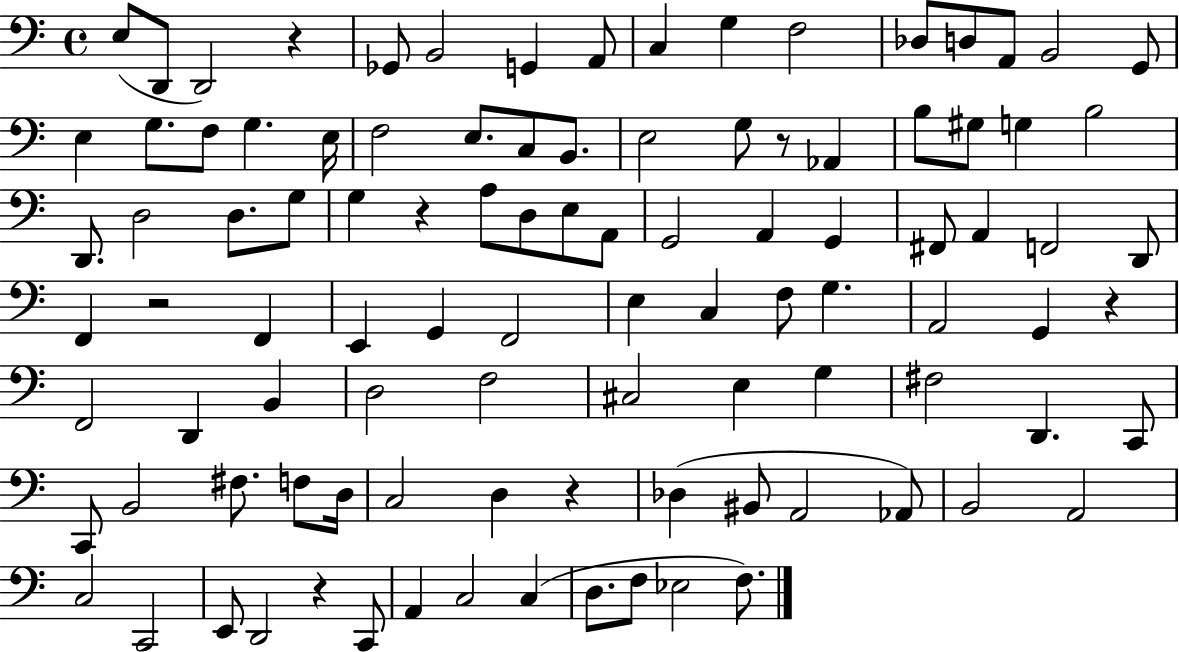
{
  \clef bass
  \time 4/4
  \defaultTimeSignature
  \key c \major
  e8( d,8 d,2) r4 | ges,8 b,2 g,4 a,8 | c4 g4 f2 | des8 d8 a,8 b,2 g,8 | \break e4 g8. f8 g4. e16 | f2 e8. c8 b,8. | e2 g8 r8 aes,4 | b8 gis8 g4 b2 | \break d,8. d2 d8. g8 | g4 r4 a8 d8 e8 a,8 | g,2 a,4 g,4 | fis,8 a,4 f,2 d,8 | \break f,4 r2 f,4 | e,4 g,4 f,2 | e4 c4 f8 g4. | a,2 g,4 r4 | \break f,2 d,4 b,4 | d2 f2 | cis2 e4 g4 | fis2 d,4. c,8 | \break c,8 b,2 fis8. f8 d16 | c2 d4 r4 | des4( bis,8 a,2 aes,8) | b,2 a,2 | \break c2 c,2 | e,8 d,2 r4 c,8 | a,4 c2 c4( | d8. f8 ees2 f8.) | \break \bar "|."
}